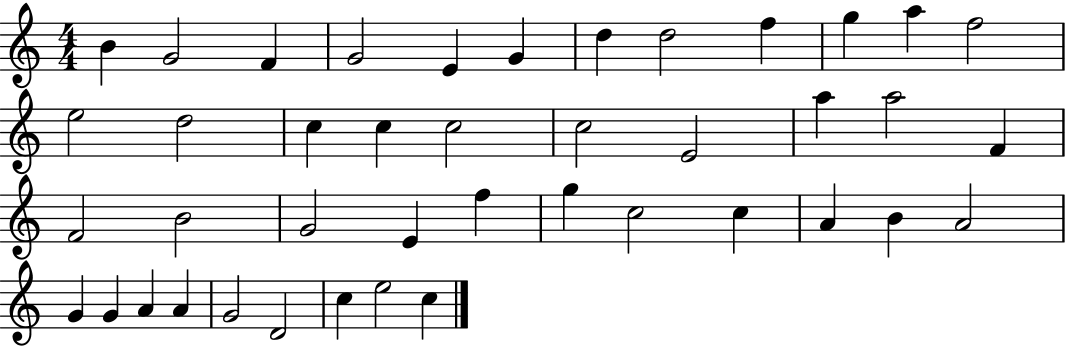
X:1
T:
M:4/4
L:1/8
K:C
B2 G4 F2 | G4 E2 G2 | d2 d4 f2 | g2 a2 f4 |
e4 d4 | c2 c2 c4 | c4 E4 | a2 a4 F2 |
F4 B4 | G4 E2 f2 | g2 c4 c2 | A2 B2 A4 |
G2 G2 A2 A2 | G4 D4 | c2 e4 c2 |]